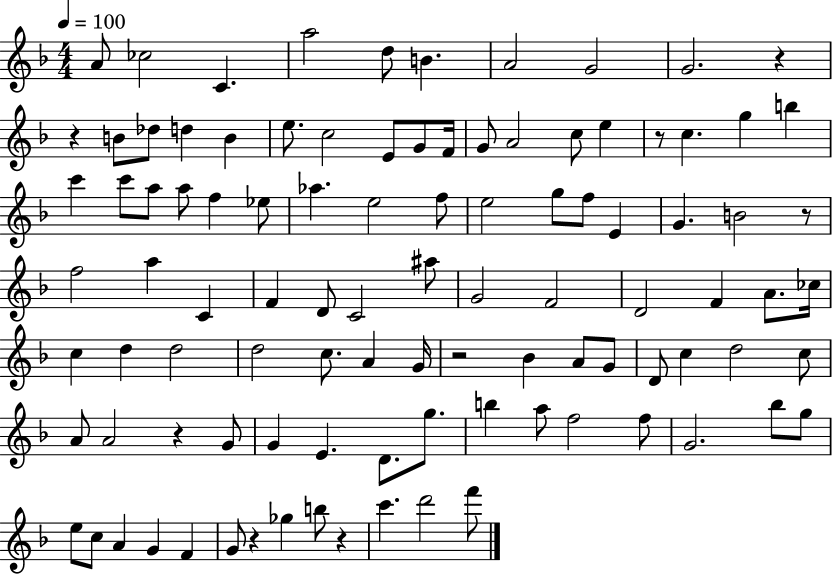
{
  \clef treble
  \numericTimeSignature
  \time 4/4
  \key f \major
  \tempo 4 = 100
  a'8 ces''2 c'4. | a''2 d''8 b'4. | a'2 g'2 | g'2. r4 | \break r4 b'8 des''8 d''4 b'4 | e''8. c''2 e'8 g'8 f'16 | g'8 a'2 c''8 e''4 | r8 c''4. g''4 b''4 | \break c'''4 c'''8 a''8 a''8 f''4 ees''8 | aes''4. e''2 f''8 | e''2 g''8 f''8 e'4 | g'4. b'2 r8 | \break f''2 a''4 c'4 | f'4 d'8 c'2 ais''8 | g'2 f'2 | d'2 f'4 a'8. ces''16 | \break c''4 d''4 d''2 | d''2 c''8. a'4 g'16 | r2 bes'4 a'8 g'8 | d'8 c''4 d''2 c''8 | \break a'8 a'2 r4 g'8 | g'4 e'4. d'8. g''8. | b''4 a''8 f''2 f''8 | g'2. bes''8 g''8 | \break e''8 c''8 a'4 g'4 f'4 | g'8 r4 ges''4 b''8 r4 | c'''4. d'''2 f'''8 | \bar "|."
}